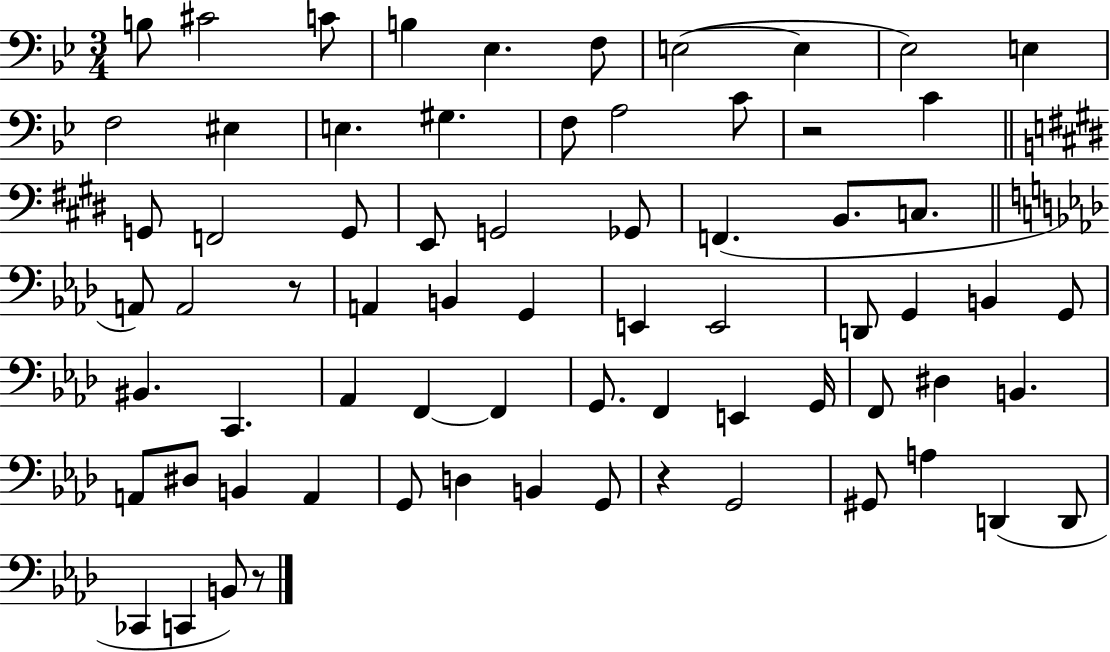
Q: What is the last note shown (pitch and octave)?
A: B2